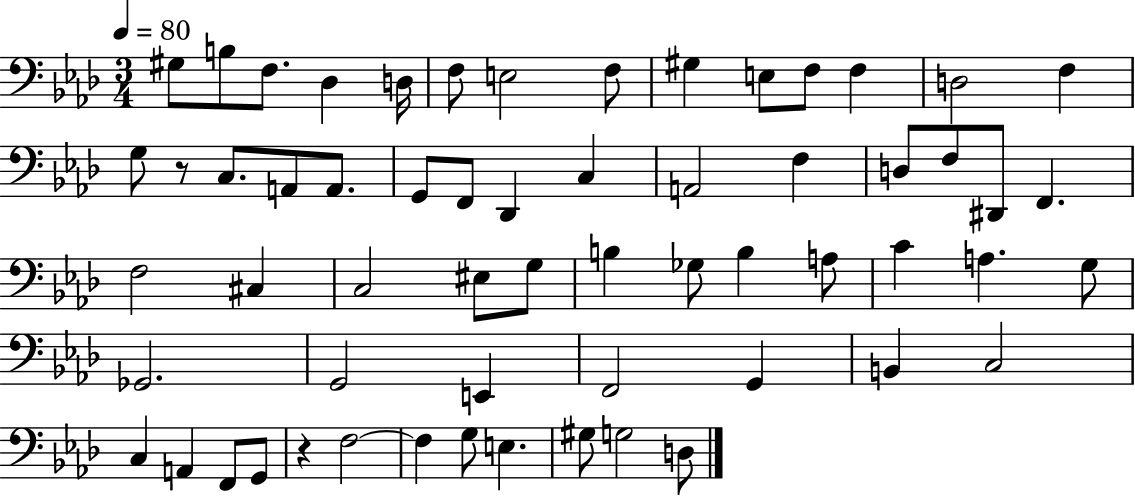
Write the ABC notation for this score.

X:1
T:
M:3/4
L:1/8
Q:1/4=80
K:Ab clef=bass
^G, =B, F,3/2 D,2 =D,/2 | F, =E,4 F, | ^G,2 =E, F, F,2 | =D,4 F,2 |
G, z C,3/2 =A,, =A,,3/2 | G,, F,, D,,2 C,2 | =A,,4 F,2 | =D, F, ^D,, F,,3 |
F,4 ^C,2 | C,4 ^E, G, | =B,2 _G, =B,2 =A, | C2 =A,3 G, |
_G,,6 | G,,4 =E,,2 | F,,4 G,,2 | =B,,2 C,4 |
C,2 =A,,2 F,, G,, | z2 F,4- | F,2 G, =E,3 | ^G, =G,4 =D, |]